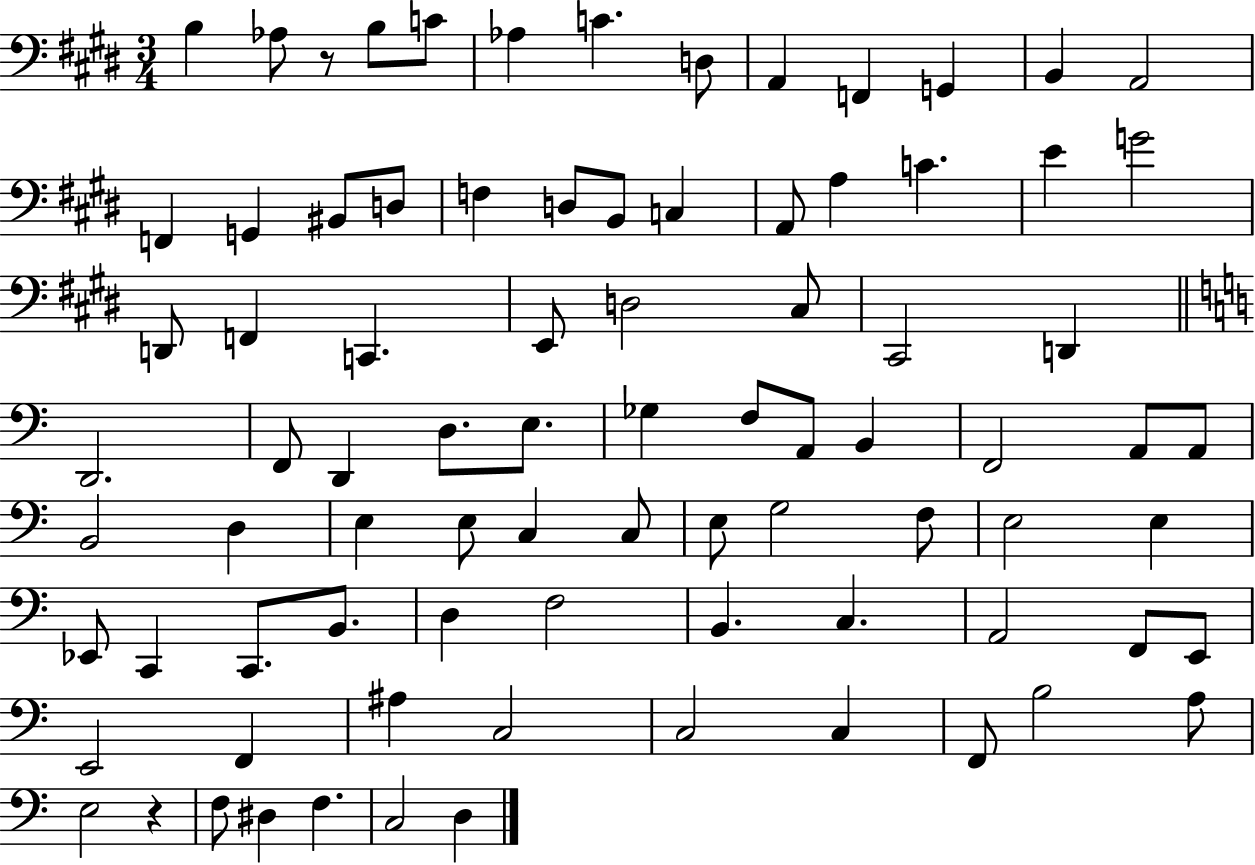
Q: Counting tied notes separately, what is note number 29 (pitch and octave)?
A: E2